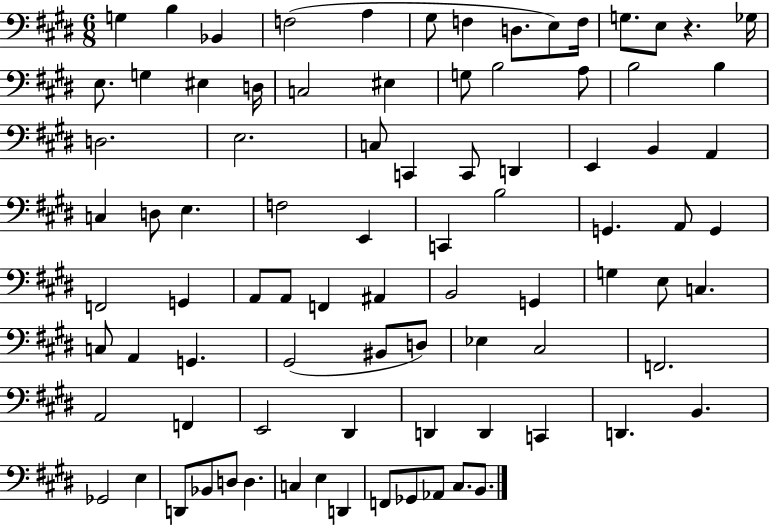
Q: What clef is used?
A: bass